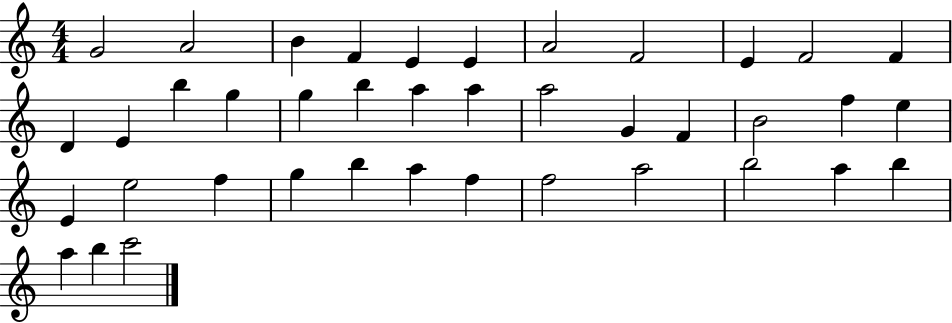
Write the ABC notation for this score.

X:1
T:
M:4/4
L:1/8
K:C
G4 A4 | B2 F2 E2 E2 | A4 F4 | E2 F4 F2 |
D2 E2 b2 g2 | g2 b2 a2 a2 | a4 G2 F2 | B4 f2 e2 |
E2 e4 f2 | g2 b2 a2 f2 | f4 a4 | b4 a2 b2 |
a2 b2 c'4 |]